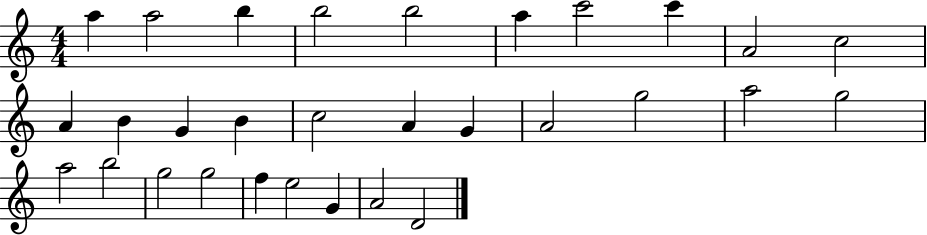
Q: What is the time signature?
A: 4/4